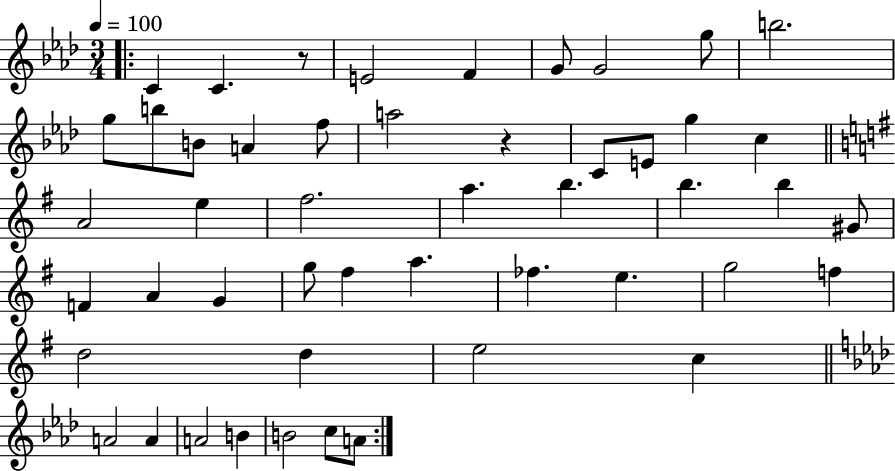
X:1
T:
M:3/4
L:1/8
Q:1/4=100
K:Ab
|: C2 C3 z | =E4 F2 | G G4 g | =b6 |
g =b =B =A2 f | =a4 z2 | C =E g2 c2 ||
K:G
A4 e2 | f6 | a3 b3 | b3 b2 ^G |
=F2 A2 G2 | g f2 a3 | _f3 e3 | g4 =f2 |
d4 d2 | e4 c2 ||
K:Ab
=A4 =A2 | =A4 =B2 | =B4 c =A :|